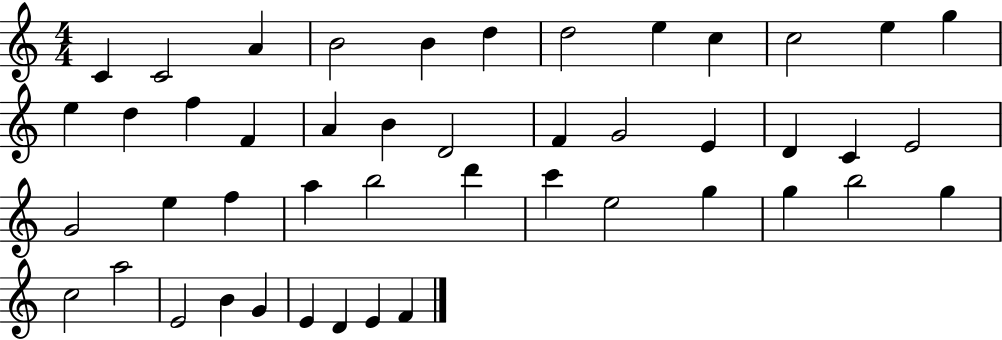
{
  \clef treble
  \numericTimeSignature
  \time 4/4
  \key c \major
  c'4 c'2 a'4 | b'2 b'4 d''4 | d''2 e''4 c''4 | c''2 e''4 g''4 | \break e''4 d''4 f''4 f'4 | a'4 b'4 d'2 | f'4 g'2 e'4 | d'4 c'4 e'2 | \break g'2 e''4 f''4 | a''4 b''2 d'''4 | c'''4 e''2 g''4 | g''4 b''2 g''4 | \break c''2 a''2 | e'2 b'4 g'4 | e'4 d'4 e'4 f'4 | \bar "|."
}